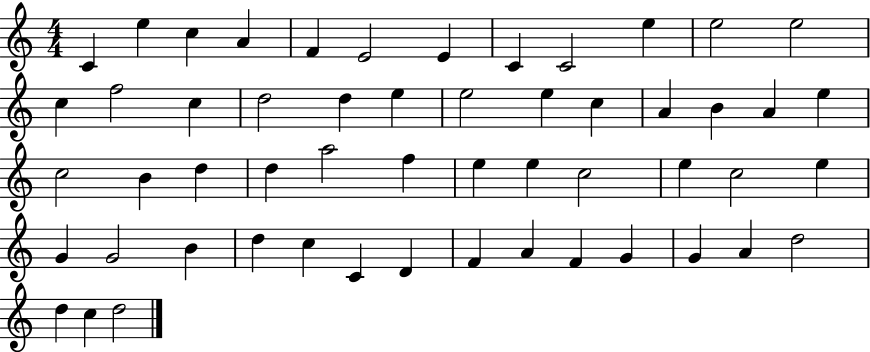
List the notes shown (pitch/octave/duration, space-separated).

C4/q E5/q C5/q A4/q F4/q E4/h E4/q C4/q C4/h E5/q E5/h E5/h C5/q F5/h C5/q D5/h D5/q E5/q E5/h E5/q C5/q A4/q B4/q A4/q E5/q C5/h B4/q D5/q D5/q A5/h F5/q E5/q E5/q C5/h E5/q C5/h E5/q G4/q G4/h B4/q D5/q C5/q C4/q D4/q F4/q A4/q F4/q G4/q G4/q A4/q D5/h D5/q C5/q D5/h